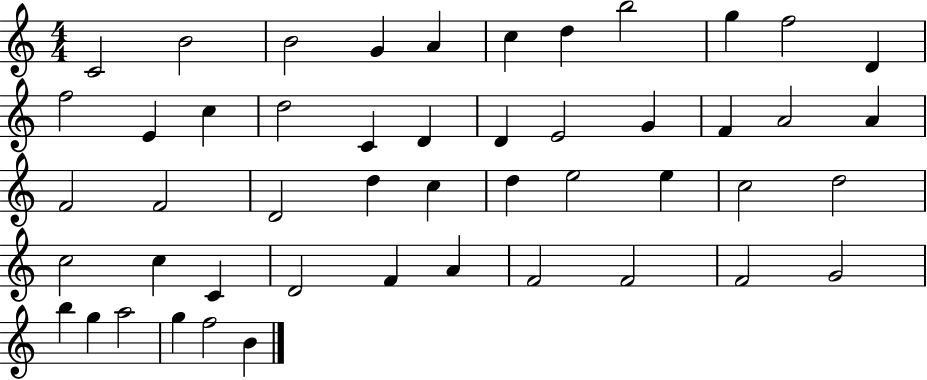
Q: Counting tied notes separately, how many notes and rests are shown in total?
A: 49